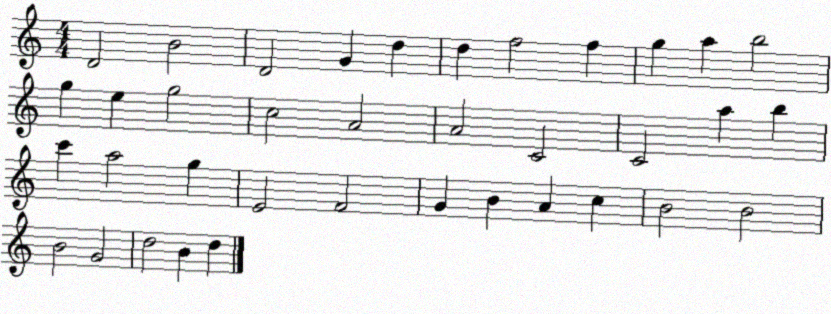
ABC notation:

X:1
T:
M:4/4
L:1/8
K:C
D4 B4 | D4 G2 d2 | d2 f4 f2 | g2 a2 b4 |
g2 e2 g4 | c4 A4 | A4 C4 | C4 a2 b2 |
c'2 a4 g2 | E4 F4 | G2 B2 A2 c2 | B4 B4 |
B4 G4 | d4 B2 d2 |]